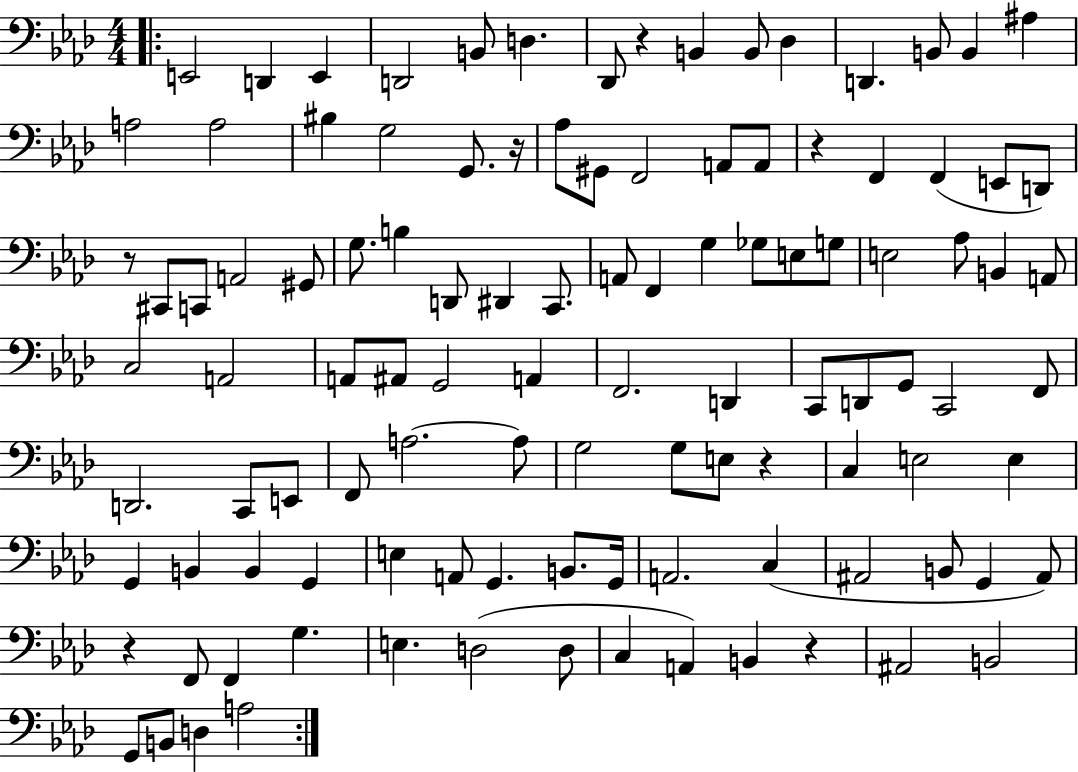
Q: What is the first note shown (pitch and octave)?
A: E2